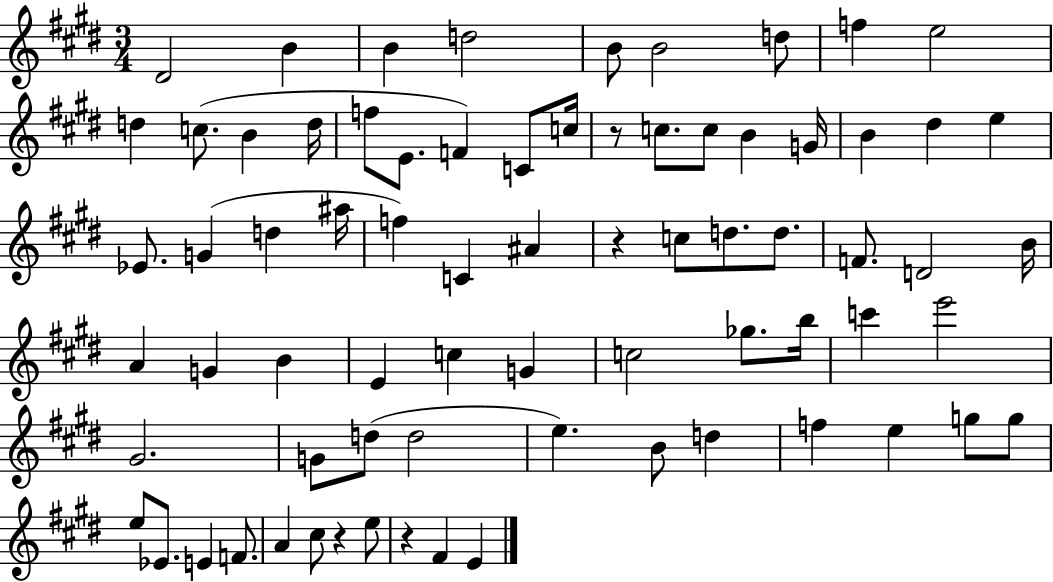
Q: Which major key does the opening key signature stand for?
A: E major